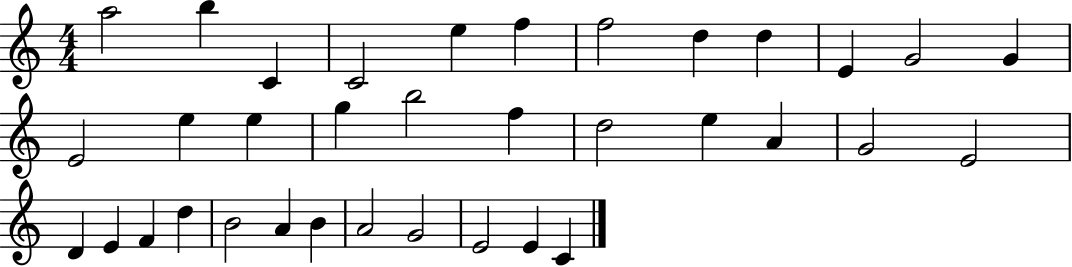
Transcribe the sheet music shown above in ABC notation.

X:1
T:
M:4/4
L:1/8
K:C
a4 b2 C2 | C4 e2 f2 | f4 d2 d2 | E2 G4 G2 |
E4 e2 e2 | g2 b4 f2 | d4 e2 A2 | G4 E4 |
D2 E2 F2 d2 | B4 A2 B2 | A4 G4 | E4 E2 C2 |]